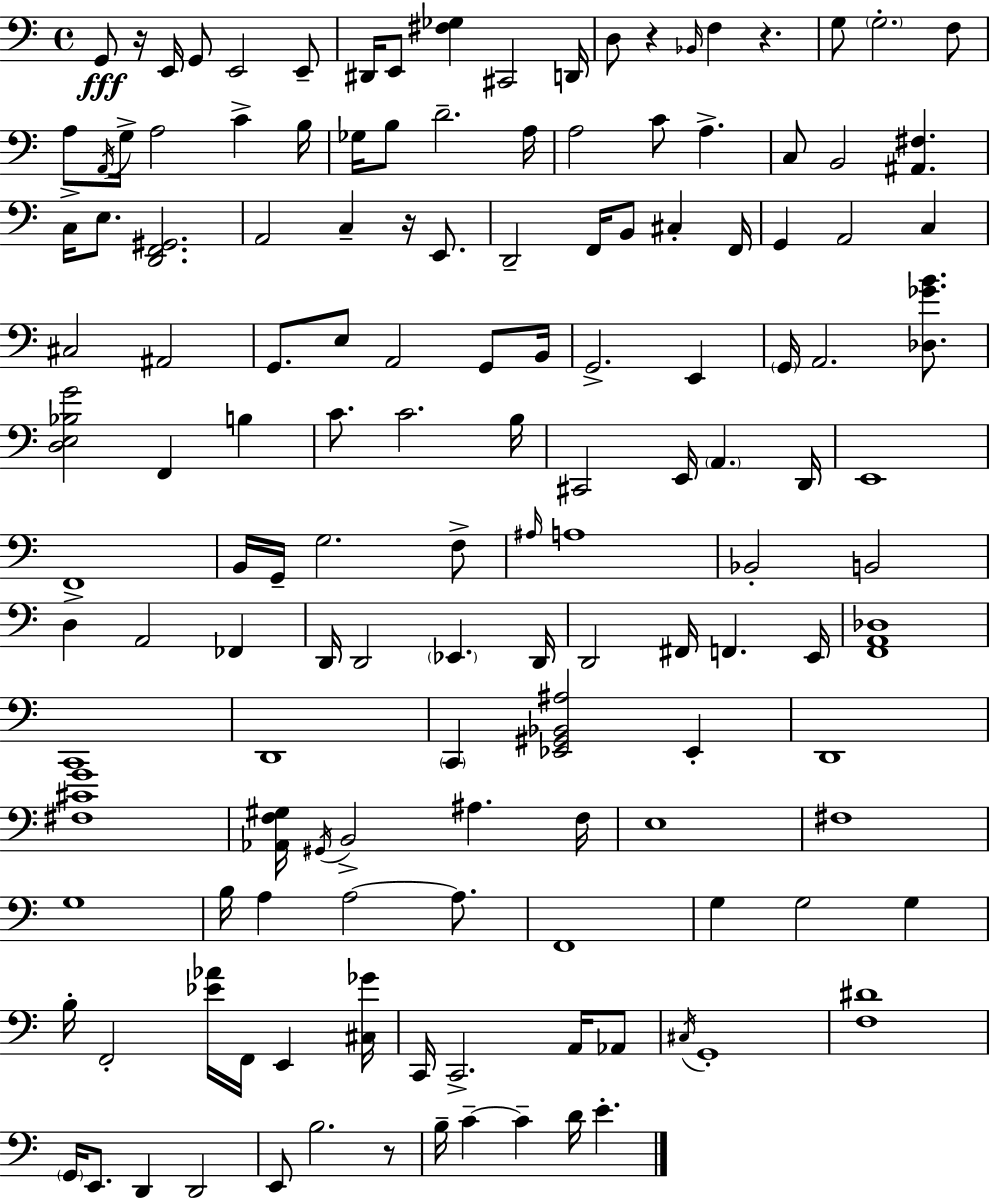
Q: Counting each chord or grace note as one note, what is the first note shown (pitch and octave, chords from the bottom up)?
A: G2